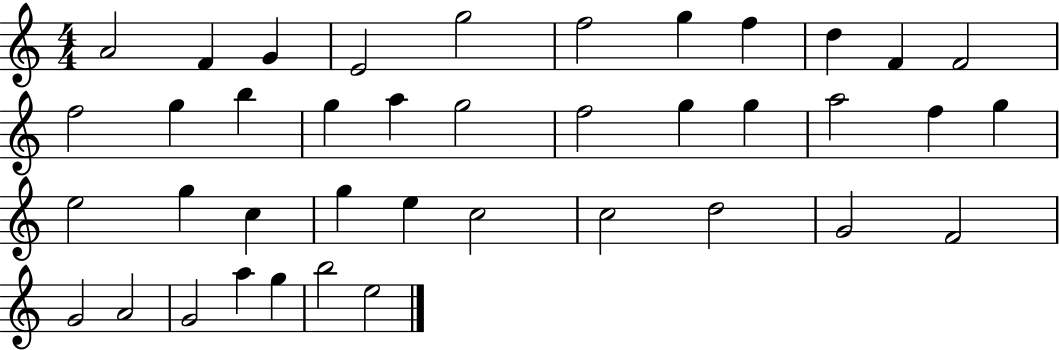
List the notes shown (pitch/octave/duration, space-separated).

A4/h F4/q G4/q E4/h G5/h F5/h G5/q F5/q D5/q F4/q F4/h F5/h G5/q B5/q G5/q A5/q G5/h F5/h G5/q G5/q A5/h F5/q G5/q E5/h G5/q C5/q G5/q E5/q C5/h C5/h D5/h G4/h F4/h G4/h A4/h G4/h A5/q G5/q B5/h E5/h